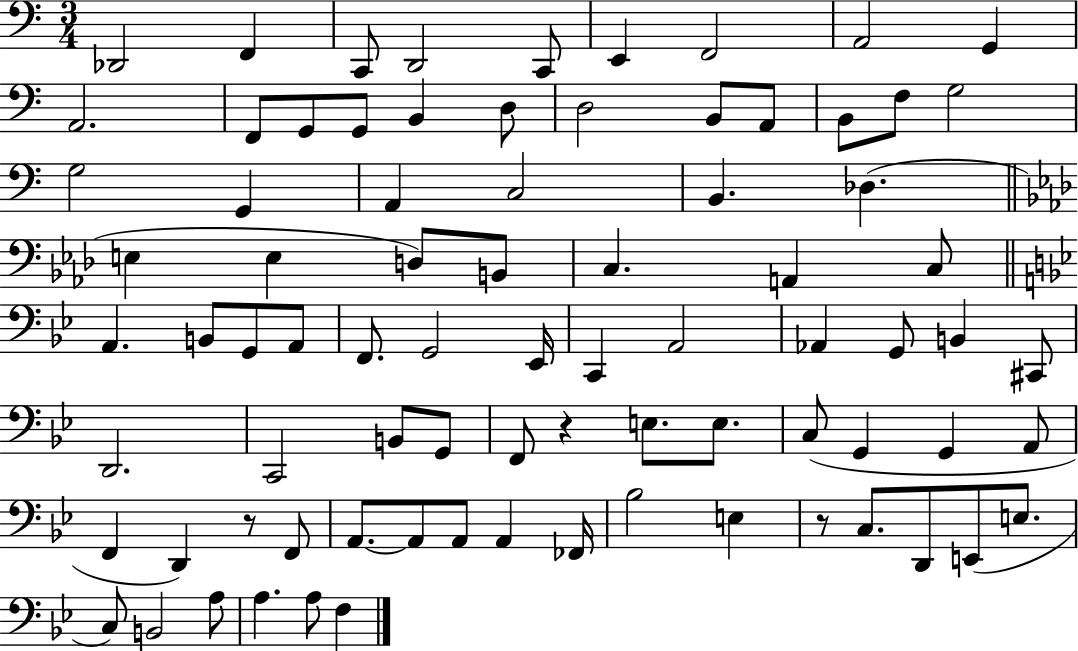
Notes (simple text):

Db2/h F2/q C2/e D2/h C2/e E2/q F2/h A2/h G2/q A2/h. F2/e G2/e G2/e B2/q D3/e D3/h B2/e A2/e B2/e F3/e G3/h G3/h G2/q A2/q C3/h B2/q. Db3/q. E3/q E3/q D3/e B2/e C3/q. A2/q C3/e A2/q. B2/e G2/e A2/e F2/e. G2/h Eb2/s C2/q A2/h Ab2/q G2/e B2/q C#2/e D2/h. C2/h B2/e G2/e F2/e R/q E3/e. E3/e. C3/e G2/q G2/q A2/e F2/q D2/q R/e F2/e A2/e. A2/e A2/e A2/q Fb2/s Bb3/h E3/q R/e C3/e. D2/e E2/e E3/e. C3/e B2/h A3/e A3/q. A3/e F3/q